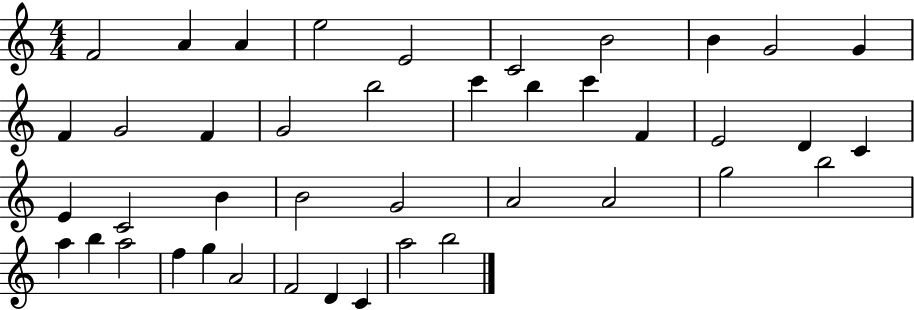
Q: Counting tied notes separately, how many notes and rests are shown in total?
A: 42